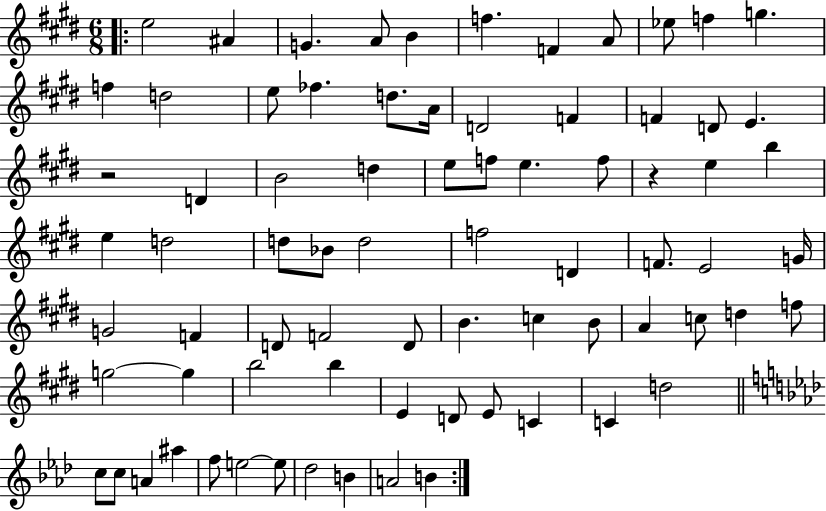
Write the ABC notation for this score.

X:1
T:
M:6/8
L:1/8
K:E
|: e4 ^A2 | =G3 A B2 | =f3 =F2 A | _e =f2 =g3 |
=f2 =d4 | e _f3 =d3/2 A/2 | =D4 =F2 | =F2 =D E3 |
z4 =D2 | B4 =d2 | e =f e3 =f | z2 e2 b2 |
e2 =d4 | =d _B =d4 | =f4 =D2 | =F3/2 E4 =G/2 |
=G4 =F2 | =D =F4 =D | B3 =c2 B | A2 =c =d2 =f |
=g4- =g2 | b4 b2 | E2 =D E =C2 | =C2 =d4 ||
K:Ab
c c =A2 ^a2 | f =e4- =e | d4 =B2 | =A4 =B2 :|